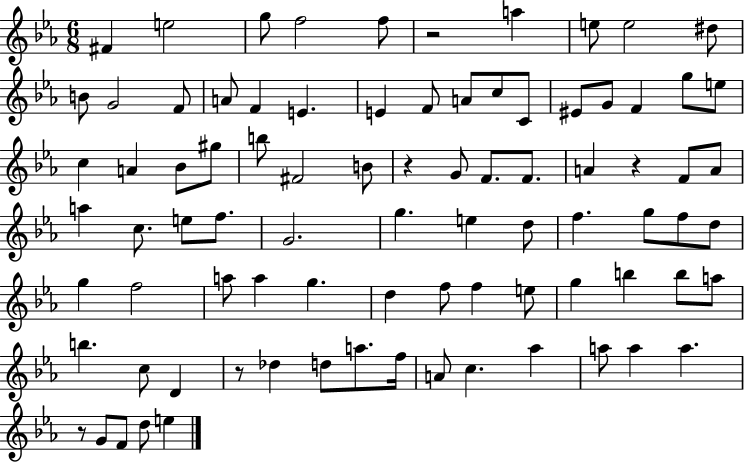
{
  \clef treble
  \numericTimeSignature
  \time 6/8
  \key ees \major
  fis'4 e''2 | g''8 f''2 f''8 | r2 a''4 | e''8 e''2 dis''8 | \break b'8 g'2 f'8 | a'8 f'4 e'4. | e'4 f'8 a'8 c''8 c'8 | eis'8 g'8 f'4 g''8 e''8 | \break c''4 a'4 bes'8 gis''8 | b''8 fis'2 b'8 | r4 g'8 f'8. f'8. | a'4 r4 f'8 a'8 | \break a''4 c''8. e''8 f''8. | g'2. | g''4. e''4 d''8 | f''4. g''8 f''8 d''8 | \break g''4 f''2 | a''8 a''4 g''4. | d''4 f''8 f''4 e''8 | g''4 b''4 b''8 a''8 | \break b''4. c''8 d'4 | r8 des''4 d''8 a''8. f''16 | a'8 c''4. aes''4 | a''8 a''4 a''4. | \break r8 g'8 f'8 d''8 e''4 | \bar "|."
}